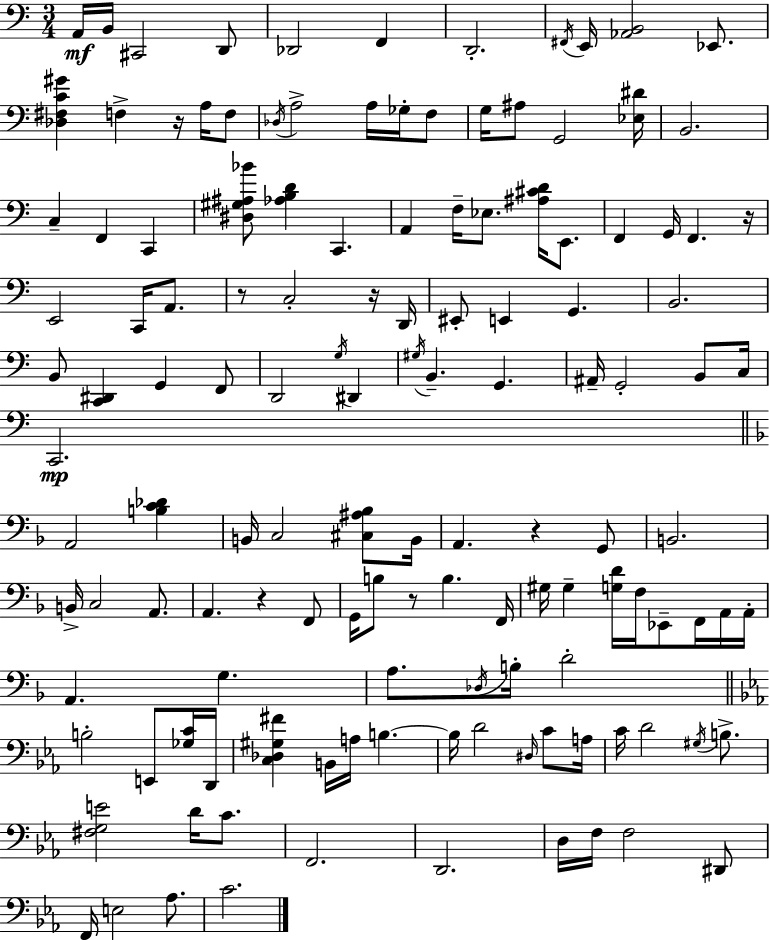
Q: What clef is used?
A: bass